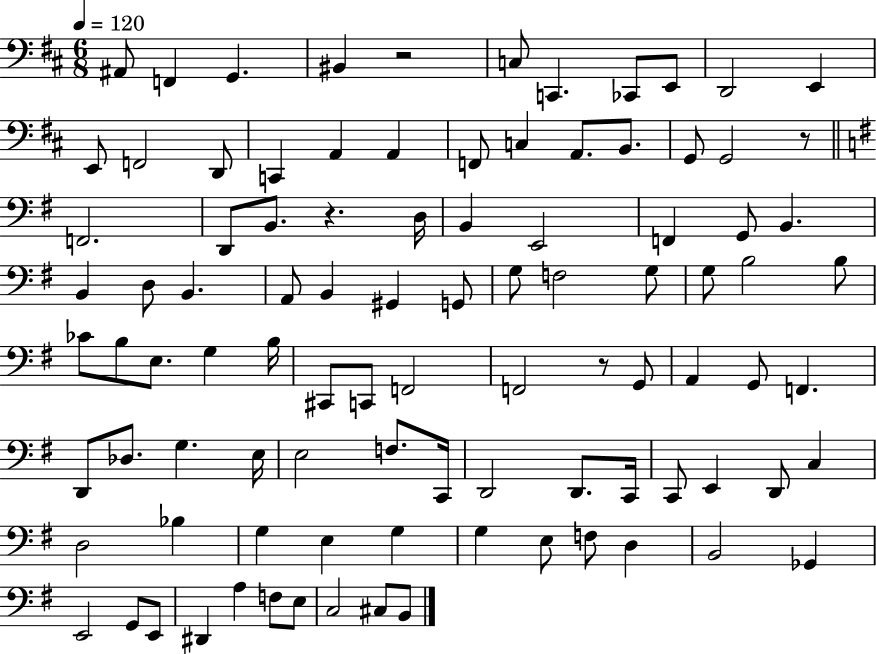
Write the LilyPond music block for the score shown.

{
  \clef bass
  \numericTimeSignature
  \time 6/8
  \key d \major
  \tempo 4 = 120
  ais,8 f,4 g,4. | bis,4 r2 | c8 c,4. ces,8 e,8 | d,2 e,4 | \break e,8 f,2 d,8 | c,4 a,4 a,4 | f,8 c4 a,8. b,8. | g,8 g,2 r8 | \break \bar "||" \break \key g \major f,2. | d,8 b,8. r4. d16 | b,4 e,2 | f,4 g,8 b,4. | \break b,4 d8 b,4. | a,8 b,4 gis,4 g,8 | g8 f2 g8 | g8 b2 b8 | \break ces'8 b8 e8. g4 b16 | cis,8 c,8 f,2 | f,2 r8 g,8 | a,4 g,8 f,4. | \break d,8 des8. g4. e16 | e2 f8. c,16 | d,2 d,8. c,16 | c,8 e,4 d,8 c4 | \break d2 bes4 | g4 e4 g4 | g4 e8 f8 d4 | b,2 ges,4 | \break e,2 g,8 e,8 | dis,4 a4 f8 e8 | c2 cis8 b,8 | \bar "|."
}